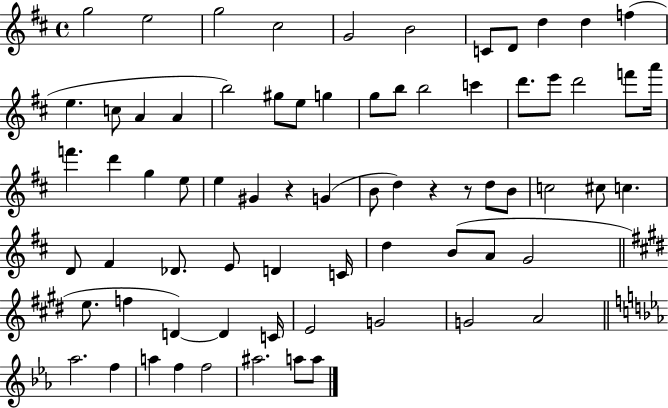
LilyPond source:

{
  \clef treble
  \time 4/4
  \defaultTimeSignature
  \key d \major
  g''2 e''2 | g''2 cis''2 | g'2 b'2 | c'8 d'8 d''4 d''4 f''4( | \break e''4. c''8 a'4 a'4 | b''2) gis''8 e''8 g''4 | g''8 b''8 b''2 c'''4 | d'''8. e'''8 d'''2 f'''8 a'''16 | \break f'''4. d'''4 g''4 e''8 | e''4 gis'4 r4 g'4( | b'8 d''4) r4 r8 d''8 b'8 | c''2 cis''8 c''4. | \break d'8 fis'4 des'8. e'8 d'4 c'16 | d''4 b'8( a'8 g'2 | \bar "||" \break \key e \major e''8. f''4 d'4~) d'4 c'16 | e'2 g'2 | g'2 a'2 | \bar "||" \break \key ees \major aes''2. f''4 | a''4 f''4 f''2 | ais''2. a''8 a''8 | \bar "|."
}